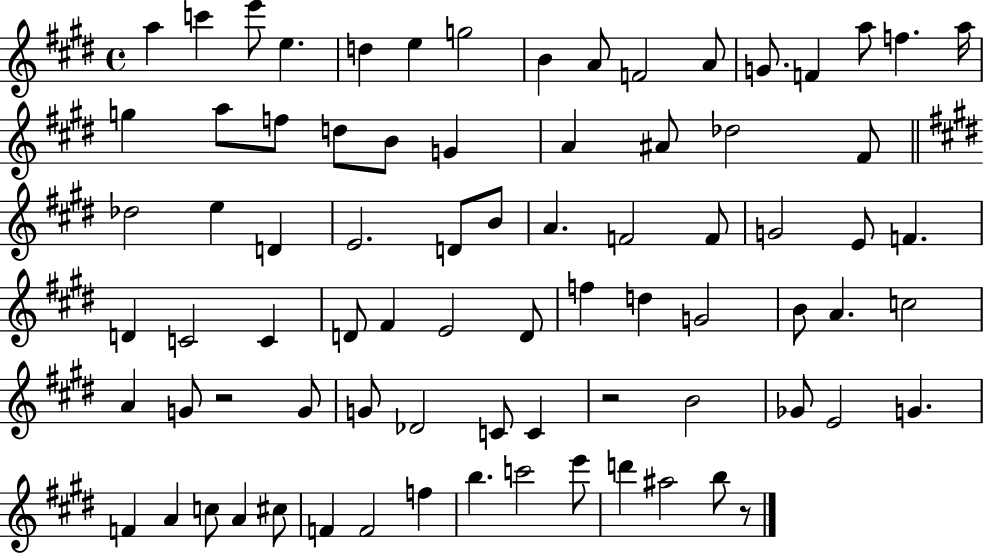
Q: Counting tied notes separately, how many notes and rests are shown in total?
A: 79